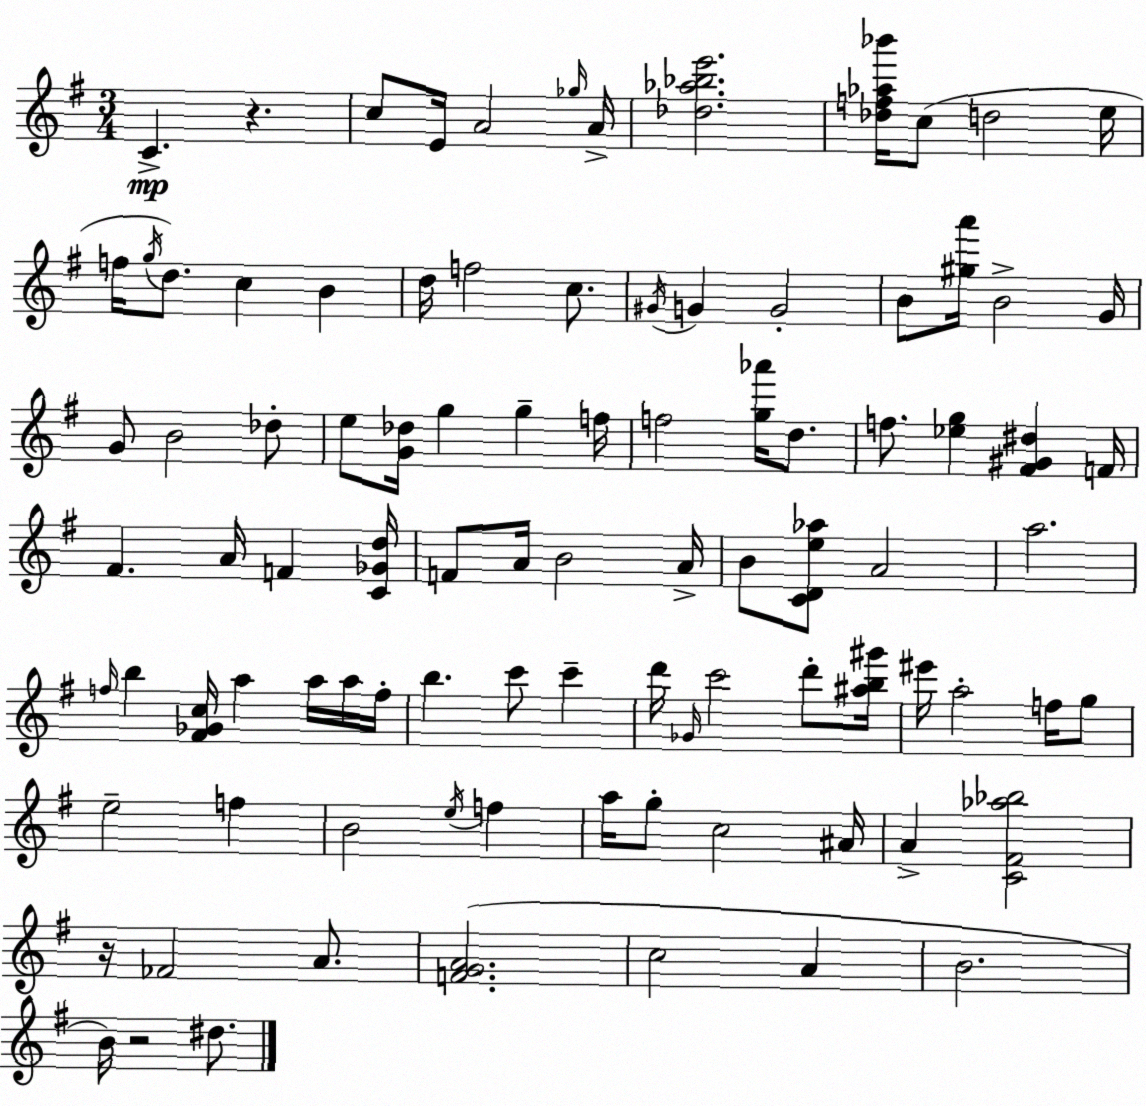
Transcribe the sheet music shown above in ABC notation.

X:1
T:
M:3/4
L:1/8
K:G
!mp!!accent!C3 z3 | c E/2 A4 {_g/2} !accent!A/2 | [_d_a_be']6 | [_d=f_a_b']/2 (c =d4 e/2 |
=f/2 {/g/2} d3/2) c2 B2 | d/2 =f4 c3/2 | {/^G/2} =G2 .=G4 | B [^ga']/2 !accent!B4 =G/2 |
G B4 ._d | e [G_d]/2 g2 !tenuto!g2 =f/2 | =f4 [g_a']/2 d3/2 | =f3/2 [_eg]2 [^F^G^d]2 =F/2 |
F3 A/2 =F2 [C_Gd]/2 | =F A/2 B4 !accent!A/2 | B [CDe_a] =A4 | a6 |
{=f/2} b2 [^F_Gc]/2 a2 a/2 a/2 .=f/2 | b3 c' !tenuto!c'2 | d'/2 {_G/2} c'4 .d' [^ab^g']/2 | ^e'/2 .a4 =f/2 g |
!tenuto!e4 =f2 | B4 {/e/2} =f2 | a/2 .g c4 ^A/2 | !accent!A2 [CF_a_b]4 |
z/2 _F4 A3/2 | ([=FGA]6 | c4 A2 | B6 |
B/2) z4 ^d3/2 |]